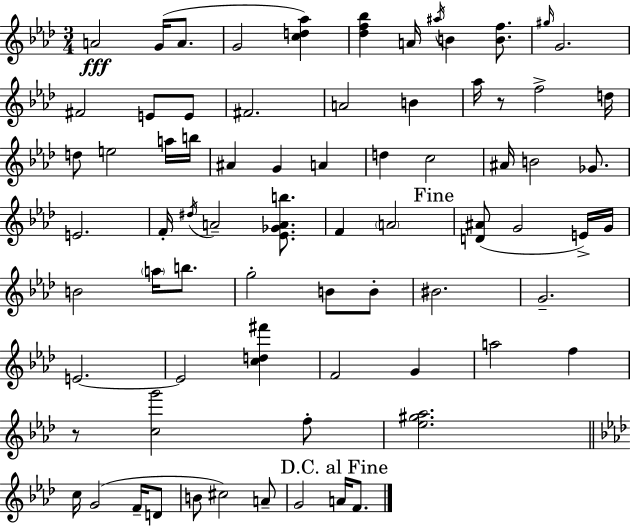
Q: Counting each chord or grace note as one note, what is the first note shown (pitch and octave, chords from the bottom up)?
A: A4